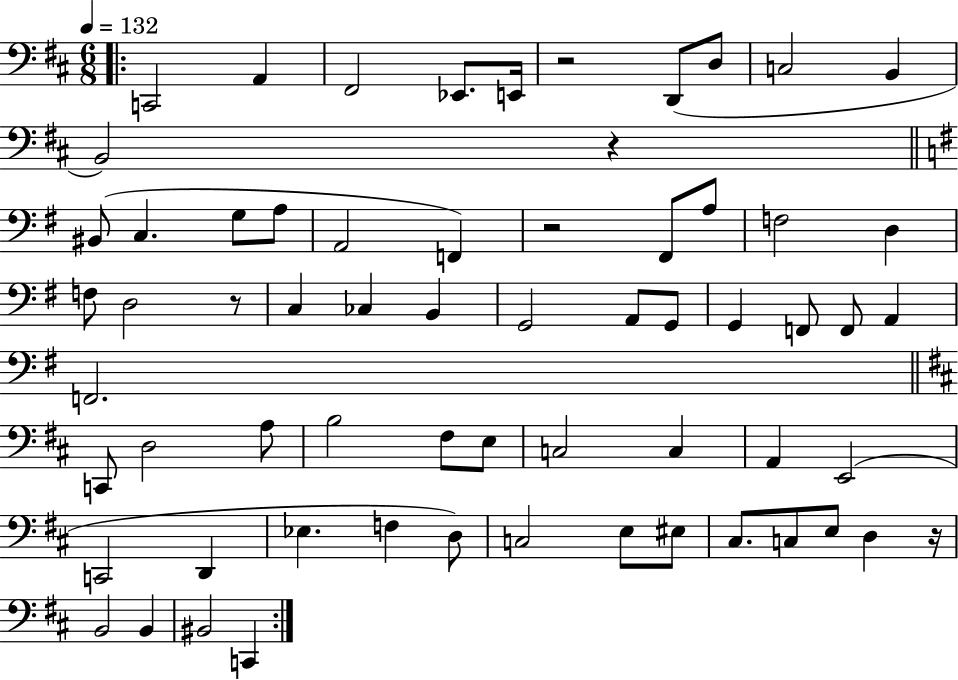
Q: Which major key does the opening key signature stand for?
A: D major